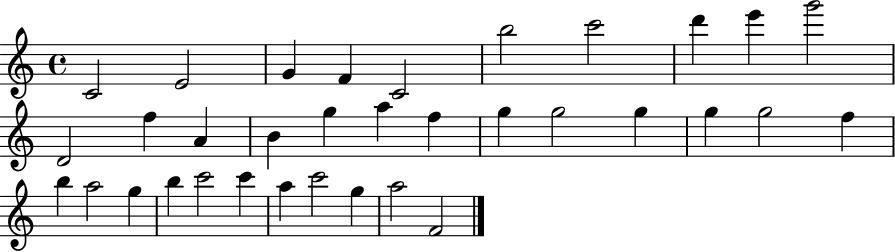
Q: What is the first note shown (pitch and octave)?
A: C4